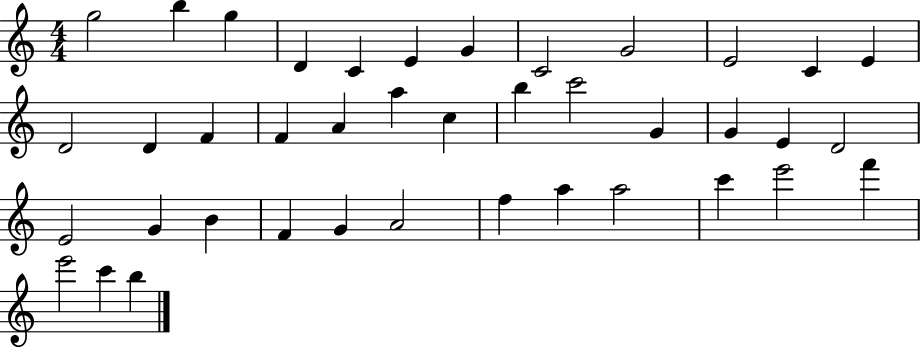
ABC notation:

X:1
T:
M:4/4
L:1/8
K:C
g4 b2 g2 | D2 C2 E2 G2 | C4 G4 | E4 C2 E2 |
D4 D2 F2 | F2 A2 a2 c2 | b2 c'4 G2 | G2 E2 D4 |
E4 G2 B2 | F2 G2 A4 | f2 a2 a4 | c'2 e'4 f'2 |
e'4 c'2 b2 |]